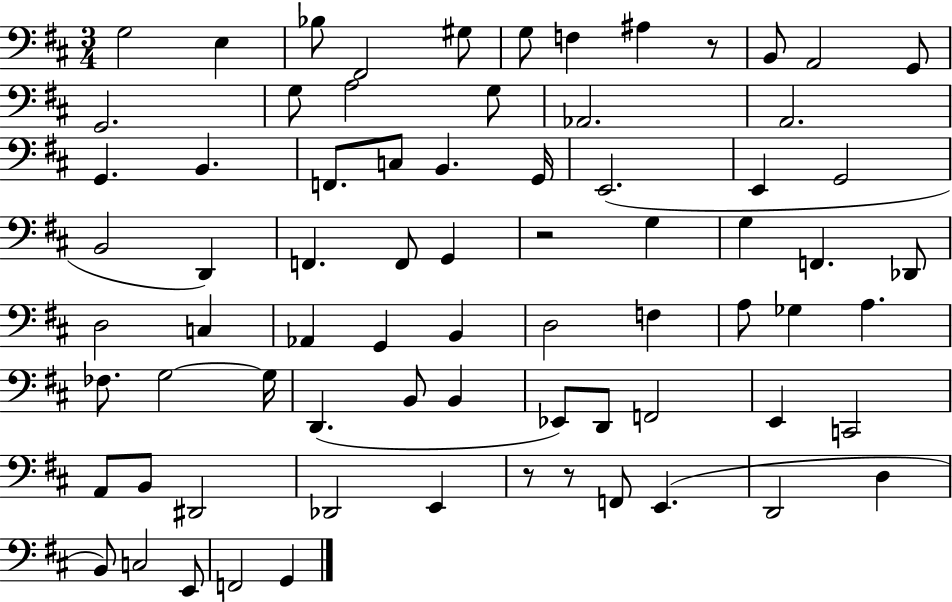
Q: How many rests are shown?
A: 4